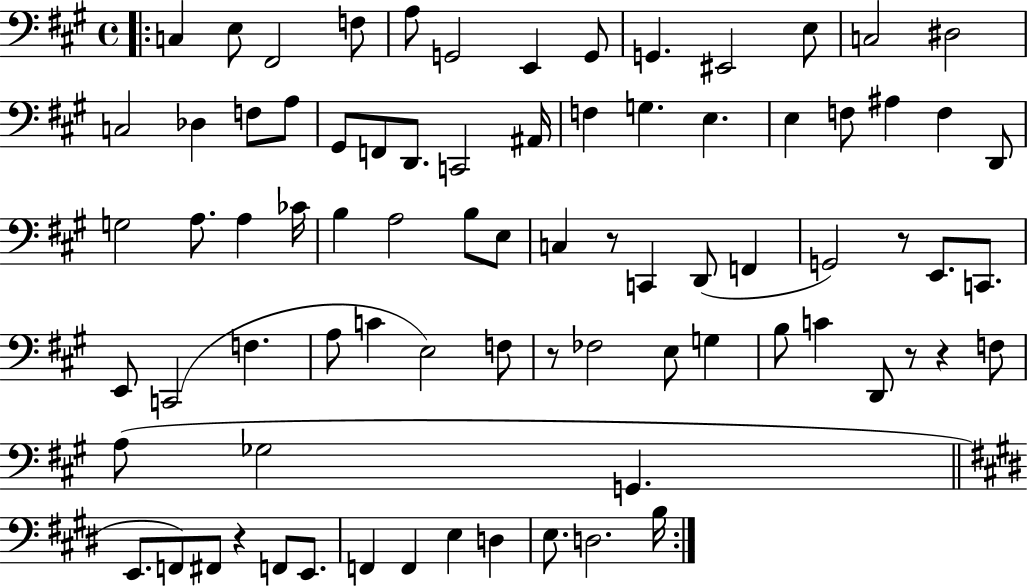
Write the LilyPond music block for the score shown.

{
  \clef bass
  \time 4/4
  \defaultTimeSignature
  \key a \major
  \repeat volta 2 { \bar ".|:" c4 e8 fis,2 f8 | a8 g,2 e,4 g,8 | g,4. eis,2 e8 | c2 dis2 | \break c2 des4 f8 a8 | gis,8 f,8 d,8. c,2 ais,16 | f4 g4. e4. | e4 f8 ais4 f4 d,8 | \break g2 a8. a4 ces'16 | b4 a2 b8 e8 | c4 r8 c,4 d,8( f,4 | g,2) r8 e,8. c,8. | \break e,8 c,2( f4. | a8 c'4 e2) f8 | r8 fes2 e8 g4 | b8 c'4 d,8 r8 r4 f8 | \break a8( ges2 g,4. | \bar "||" \break \key e \major e,8. f,8) fis,8 r4 f,8 e,8. | f,4 f,4 e4 d4 | e8. d2. b16 | }
}